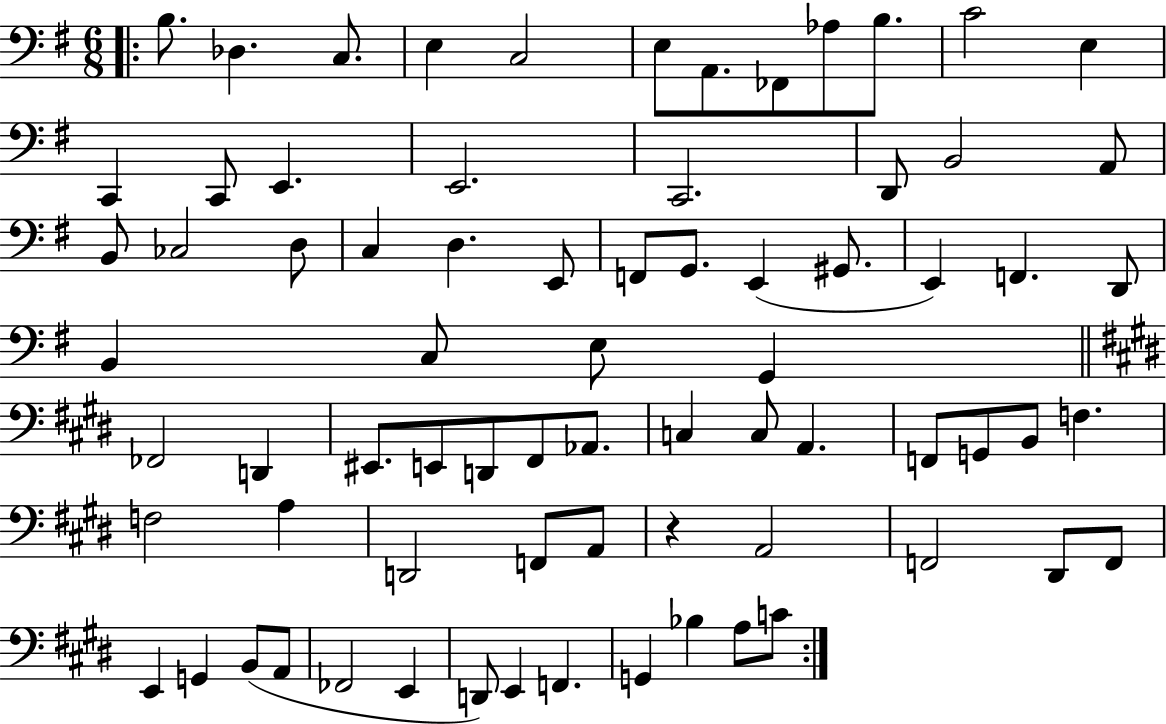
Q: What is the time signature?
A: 6/8